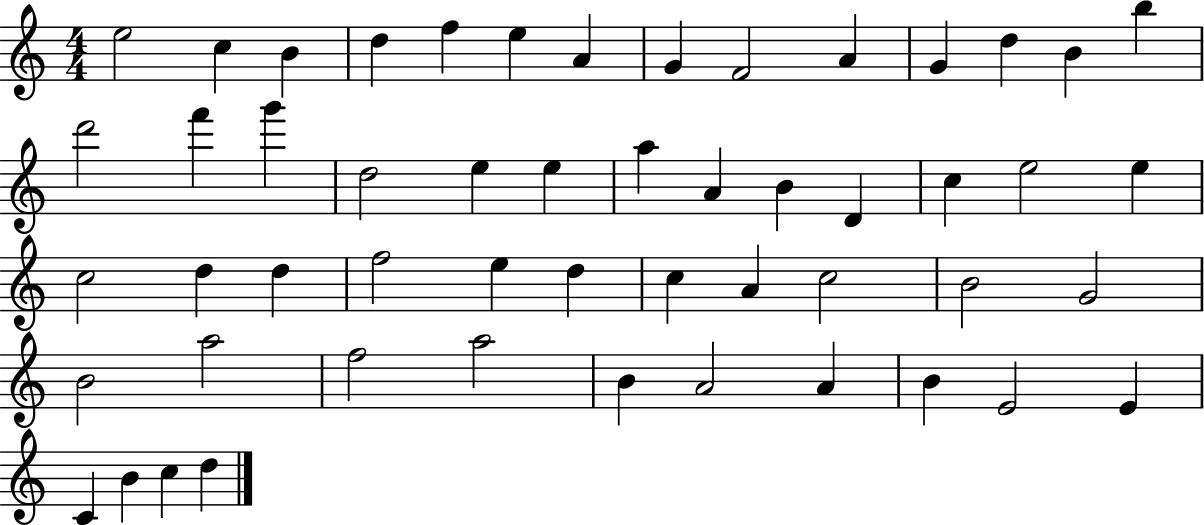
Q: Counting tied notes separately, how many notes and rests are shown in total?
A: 52